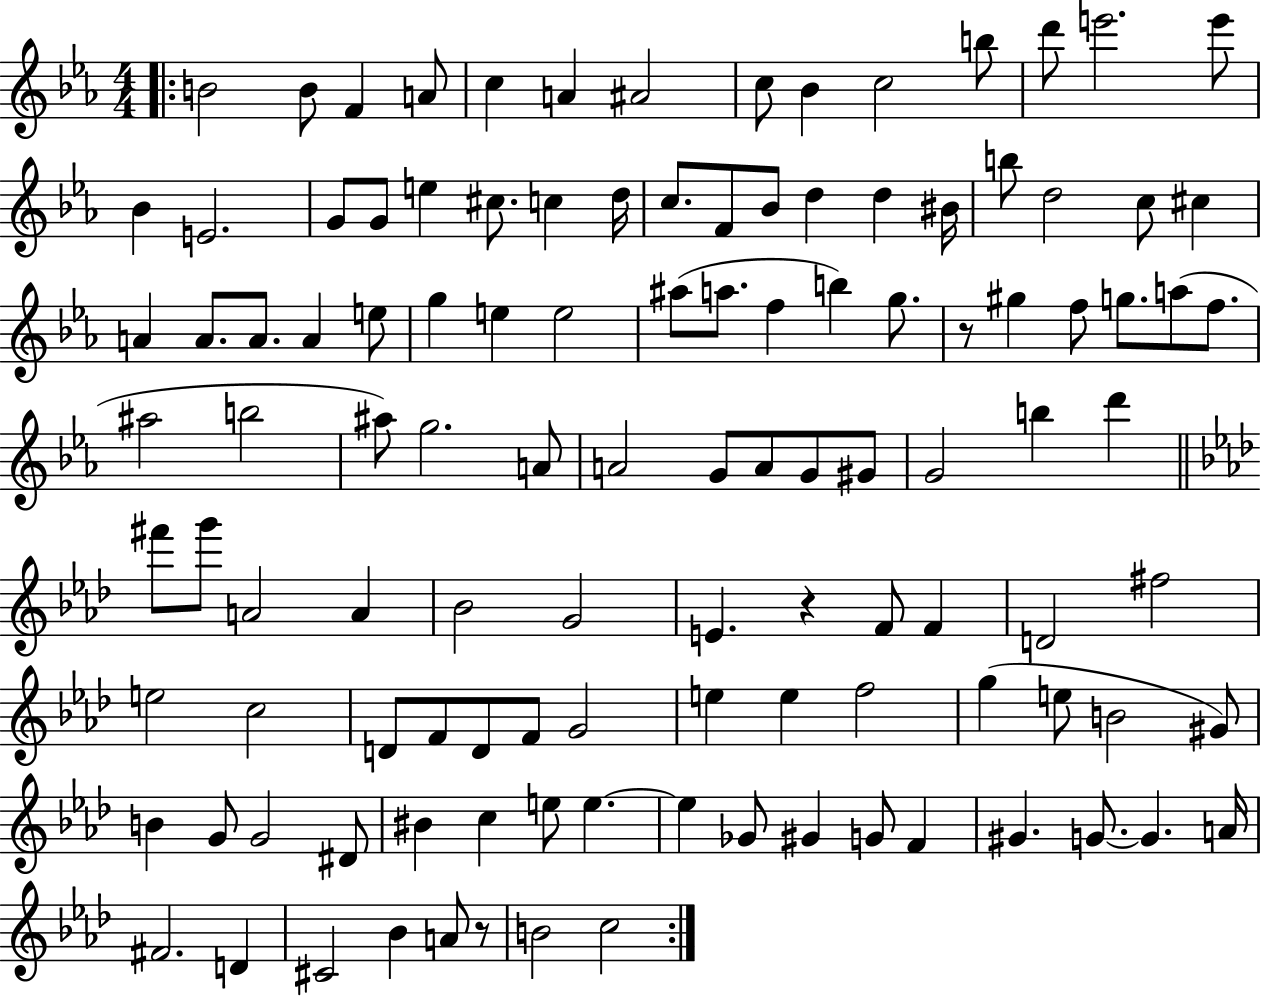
X:1
T:
M:4/4
L:1/8
K:Eb
|: =B4 =B F2 =A | c2 =A2 ^A4 | c B2 c4 =b | d' =e'6 =e' |
B2 =E6 | G G =e2 ^c3/2 =c2 d/2 | c3/2 F B d2 d2 ^B/2 | =b d4 c ^c2 |
=A2 =A3/2 =A3/2 =A2 =e | g2 =e2 =e4 | (^a =a3/2 f2 =b2) g3/2 | z ^g2 f =g3/2 (=a f3/2 |
^a4 =b4 | ^a) g6 =A | =A4 G =A G ^G | G4 =b2 d'2 ||
K:Ab
^f' g' =A4 =A2 | B4 G4 | =E3 z2 F F2 | =D4 ^f4 |
=e4 c4 | =D F =D F G4 | =e2 =e2 f4 | (g2 =e =B4 ^G) |
=B2 G G4 ^D | ^B2 c2 =e =e3- | =e2 _G ^G2 =G F2 | ^G3 =G3/2- =G3 =A/2 |
^F6 =D2 | ^C4 B2 =A z | =B4 c4 :|